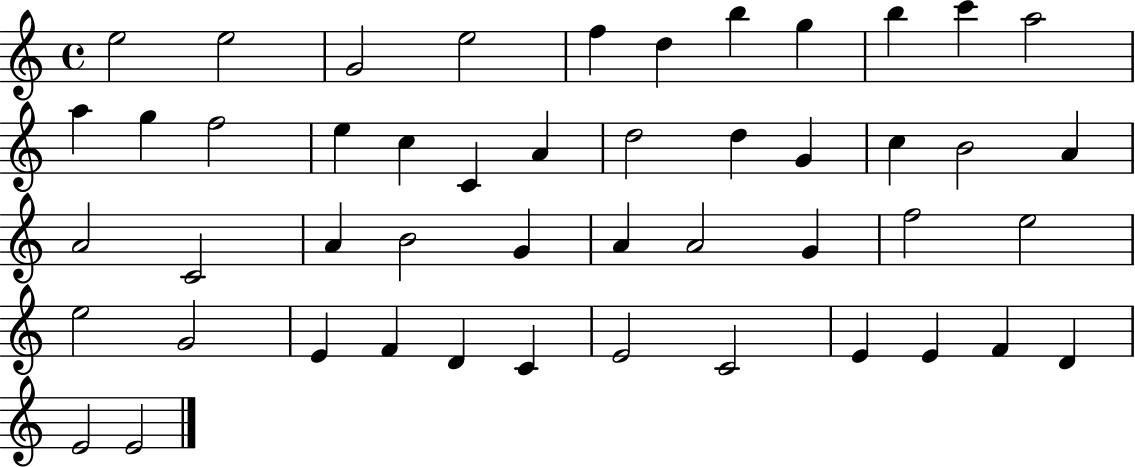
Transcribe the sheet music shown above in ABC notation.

X:1
T:
M:C
L:1/8
K:C
e4 e4 | G4 e4 | f2 d2 b2 g2 | b2 c'2 a4 |
a2 g2 f4 | e2 c2 C2 A2 | d4 d2 G2 | c2 B4 A2 |
A4 C4 | A2 B4 G2 | A2 A4 G2 | f4 e4 |
e4 G4 | E2 F2 D2 C2 | E4 C4 | E2 E2 F2 D2 |
E4 E4 |]